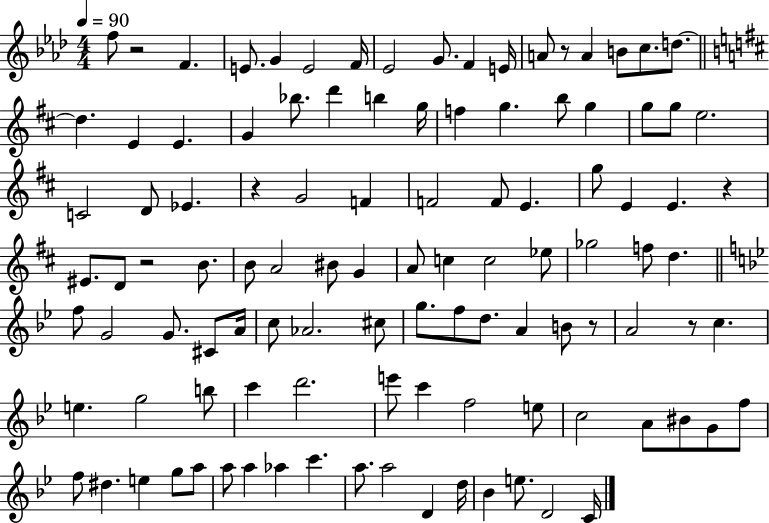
{
  \clef treble
  \numericTimeSignature
  \time 4/4
  \key aes \major
  \tempo 4 = 90
  f''8 r2 f'4. | e'8. g'4 e'2 f'16 | ees'2 g'8. f'4 e'16 | a'8 r8 a'4 b'8 c''8. d''8.~ | \break \bar "||" \break \key b \minor d''4. e'4 e'4. | g'4 bes''8. d'''4 b''4 g''16 | f''4 g''4. b''8 g''4 | g''8 g''8 e''2. | \break c'2 d'8 ees'4. | r4 g'2 f'4 | f'2 f'8 e'4. | g''8 e'4 e'4. r4 | \break eis'8. d'8 r2 b'8. | b'8 a'2 bis'8 g'4 | a'8 c''4 c''2 ees''8 | ges''2 f''8 d''4. | \break \bar "||" \break \key bes \major f''8 g'2 g'8. cis'8 a'16 | c''8 aes'2. cis''8 | g''8. f''8 d''8. a'4 b'8 r8 | a'2 r8 c''4. | \break e''4. g''2 b''8 | c'''4 d'''2. | e'''8 c'''4 f''2 e''8 | c''2 a'8 bis'8 g'8 f''8 | \break f''8 dis''4. e''4 g''8 a''8 | a''8 a''4 aes''4 c'''4. | a''8. a''2 d'4 d''16 | bes'4 e''8. d'2 c'16 | \break \bar "|."
}